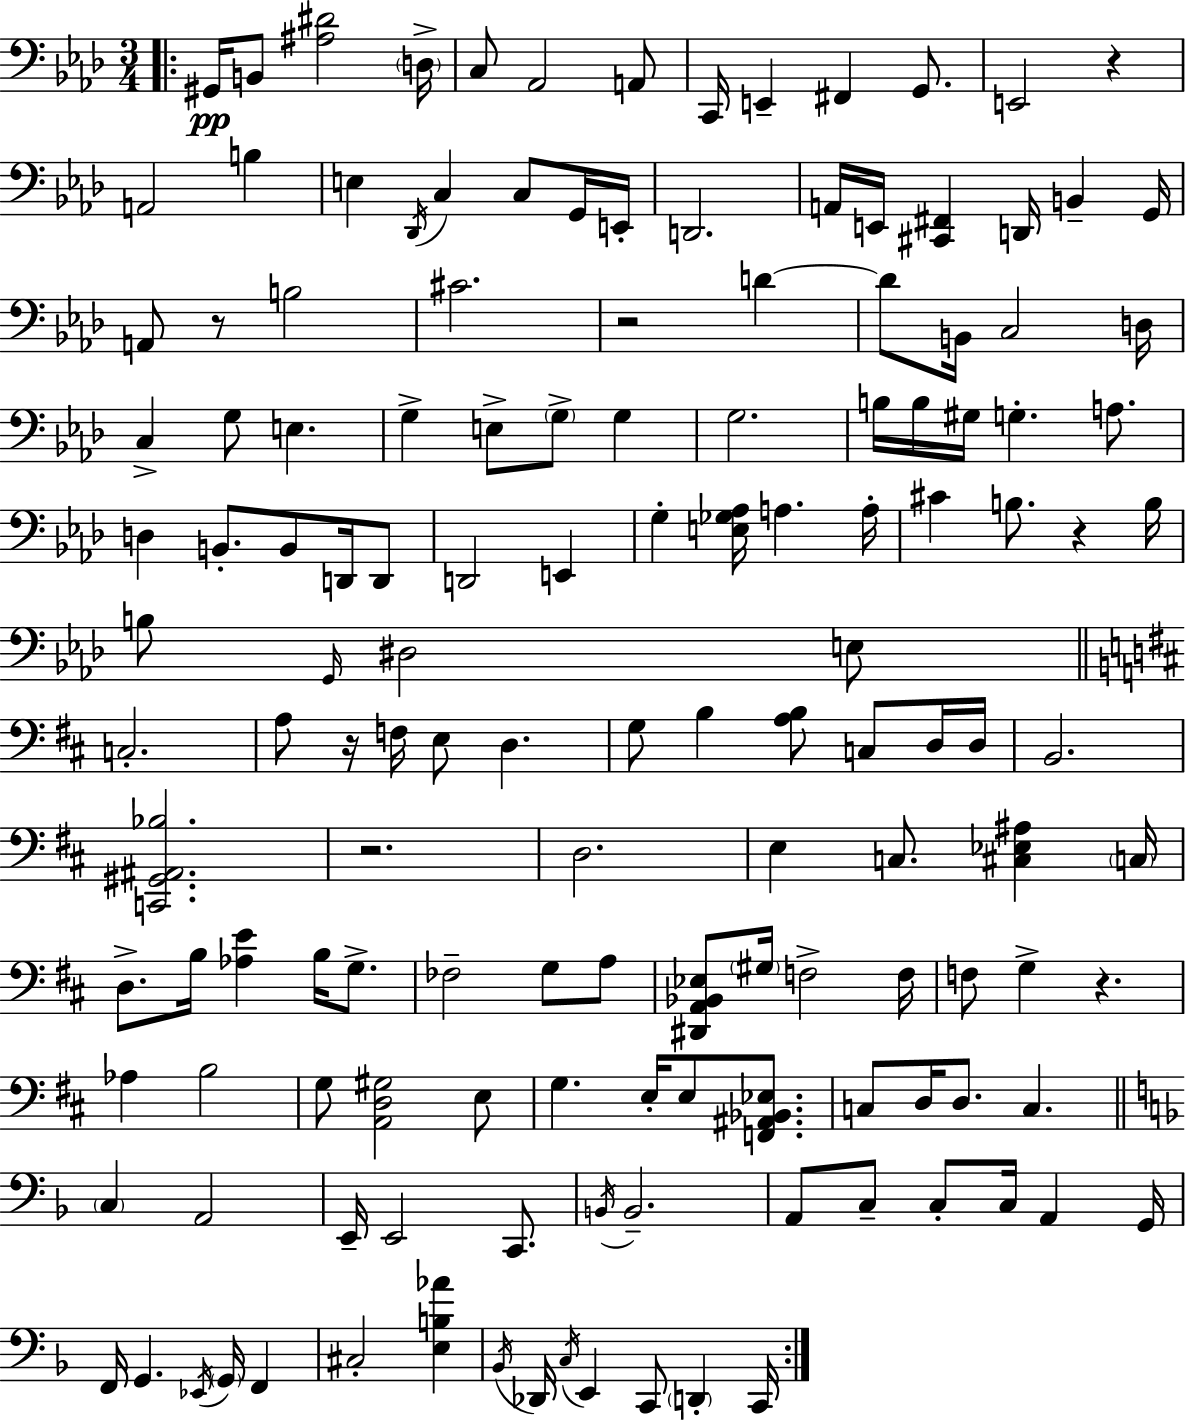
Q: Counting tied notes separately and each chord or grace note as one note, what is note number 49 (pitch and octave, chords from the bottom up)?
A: D3